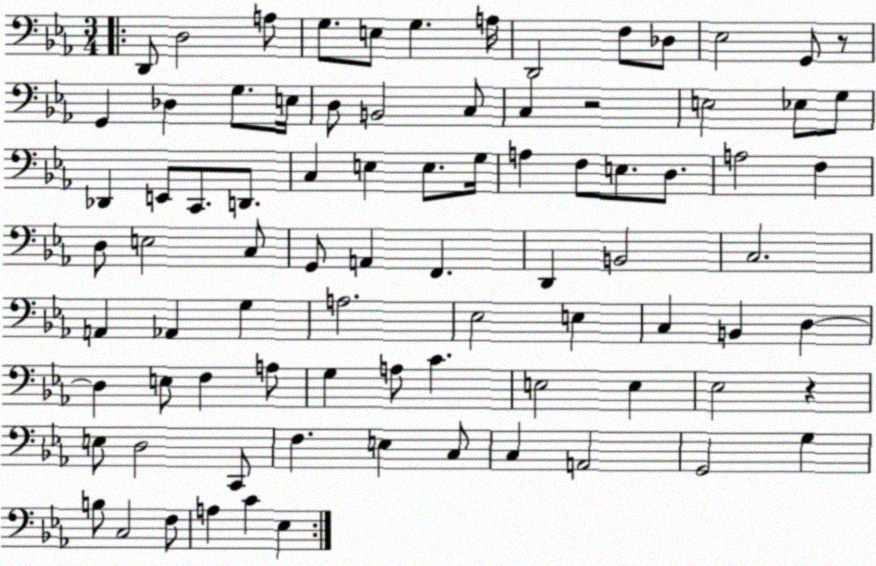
X:1
T:
M:3/4
L:1/8
K:Eb clef=bass
|: D,, D,4 =A, | G,3/2 =E, G,3 =A,/2 | D,,4 F, _D, | E,4 G,, z |
G,,2 _D,2 G,3/2 =E,/2 | D, =B,,4 C, | C,2 z4 | =E,4 _E, G, |
_D,,2 =E,, C,,3/2 =D,,3/2 | C,2 =E,2 =E,3/2 G,/2 | =A,2 F, =E,3/2 D,3/2 | =A,4 F,2 |
D, =E,4 C, | G,, =A,,2 F,,3 | D,,2 =B,,4 | C,6 |
=A,,2 _A,,2 G,2 | =A,6 | E,4 =E,2 | C,2 =B,,2 D,2- |
D,2 =E, F,2 =A, | G,2 =A, C3 | =E,4 =E,2 | E,4 z2 |
=E, D,4 C,, | F,3 =E,2 C, | C,2 =A,,4 | G,,4 G,2 |
=B, C,4 F, | =A,2 C2 E,2 :|